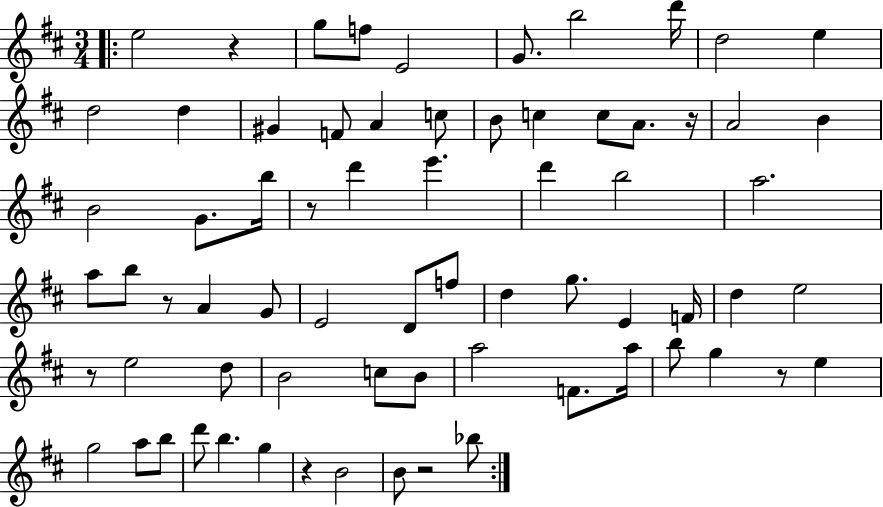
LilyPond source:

{
  \clef treble
  \numericTimeSignature
  \time 3/4
  \key d \major
  \repeat volta 2 { \bar ".|:" e''2 r4 | g''8 f''8 e'2 | g'8. b''2 d'''16 | d''2 e''4 | \break d''2 d''4 | gis'4 f'8 a'4 c''8 | b'8 c''4 c''8 a'8. r16 | a'2 b'4 | \break b'2 g'8. b''16 | r8 d'''4 e'''4. | d'''4 b''2 | a''2. | \break a''8 b''8 r8 a'4 g'8 | e'2 d'8 f''8 | d''4 g''8. e'4 f'16 | d''4 e''2 | \break r8 e''2 d''8 | b'2 c''8 b'8 | a''2 f'8. a''16 | b''8 g''4 r8 e''4 | \break g''2 a''8 b''8 | d'''8 b''4. g''4 | r4 b'2 | b'8 r2 bes''8 | \break }
}